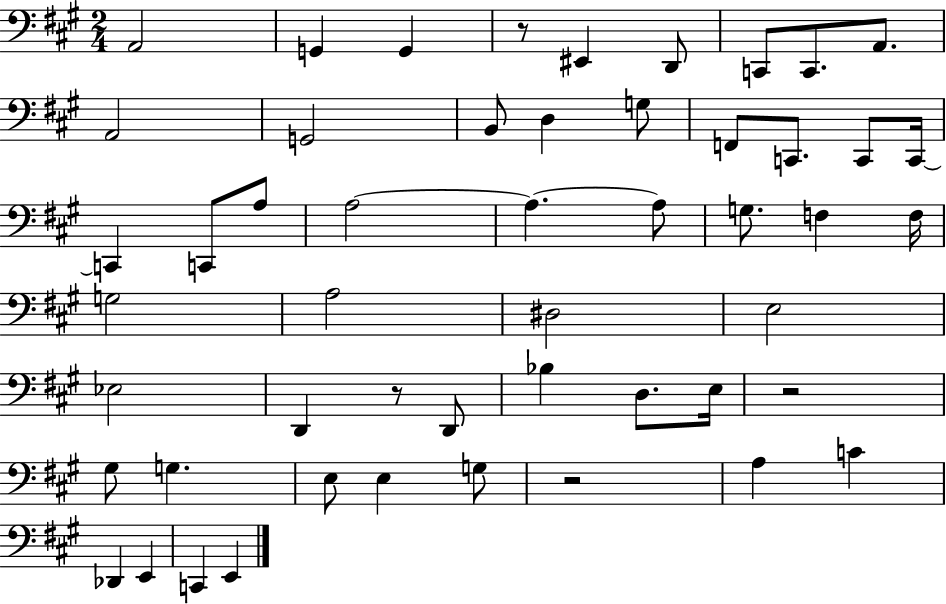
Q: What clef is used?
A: bass